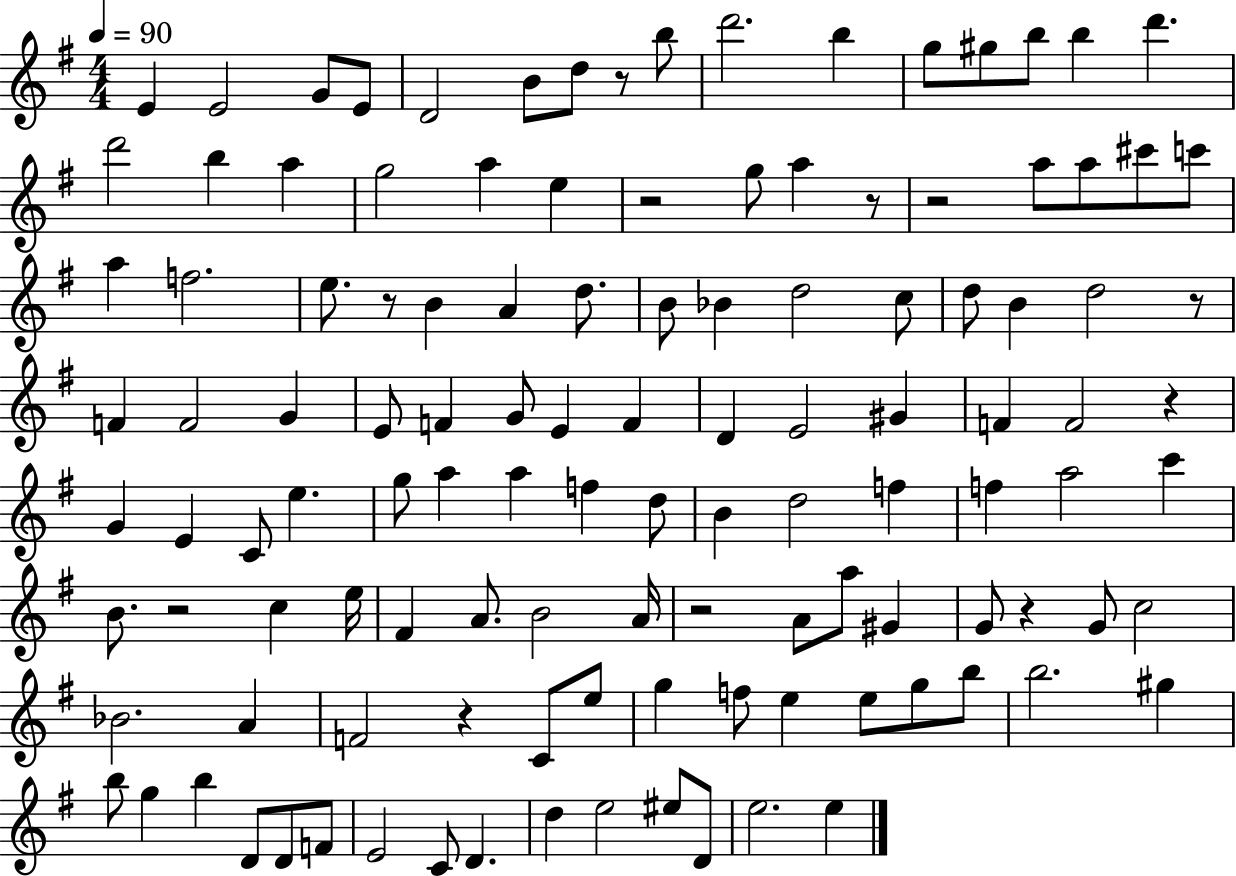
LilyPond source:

{
  \clef treble
  \numericTimeSignature
  \time 4/4
  \key g \major
  \tempo 4 = 90
  e'4 e'2 g'8 e'8 | d'2 b'8 d''8 r8 b''8 | d'''2. b''4 | g''8 gis''8 b''8 b''4 d'''4. | \break d'''2 b''4 a''4 | g''2 a''4 e''4 | r2 g''8 a''4 r8 | r2 a''8 a''8 cis'''8 c'''8 | \break a''4 f''2. | e''8. r8 b'4 a'4 d''8. | b'8 bes'4 d''2 c''8 | d''8 b'4 d''2 r8 | \break f'4 f'2 g'4 | e'8 f'4 g'8 e'4 f'4 | d'4 e'2 gis'4 | f'4 f'2 r4 | \break g'4 e'4 c'8 e''4. | g''8 a''4 a''4 f''4 d''8 | b'4 d''2 f''4 | f''4 a''2 c'''4 | \break b'8. r2 c''4 e''16 | fis'4 a'8. b'2 a'16 | r2 a'8 a''8 gis'4 | g'8 r4 g'8 c''2 | \break bes'2. a'4 | f'2 r4 c'8 e''8 | g''4 f''8 e''4 e''8 g''8 b''8 | b''2. gis''4 | \break b''8 g''4 b''4 d'8 d'8 f'8 | e'2 c'8 d'4. | d''4 e''2 eis''8 d'8 | e''2. e''4 | \break \bar "|."
}